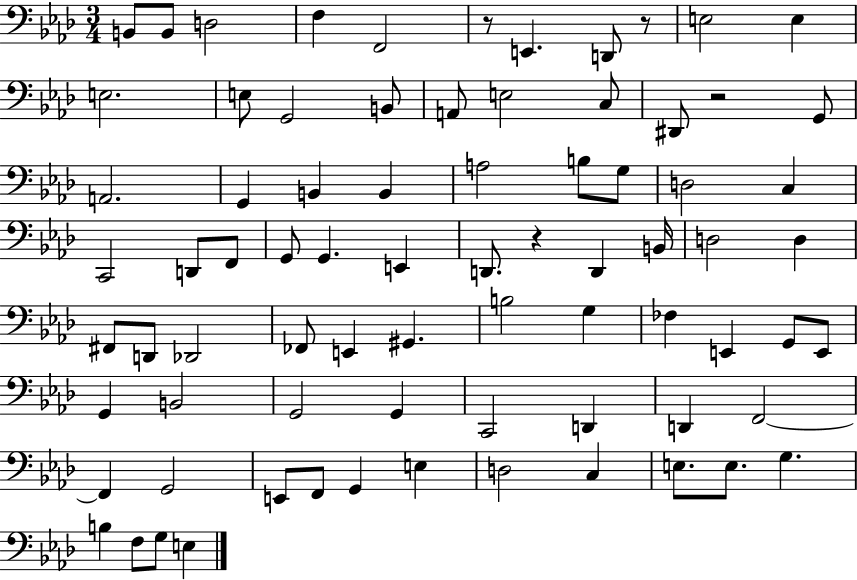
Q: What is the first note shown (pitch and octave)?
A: B2